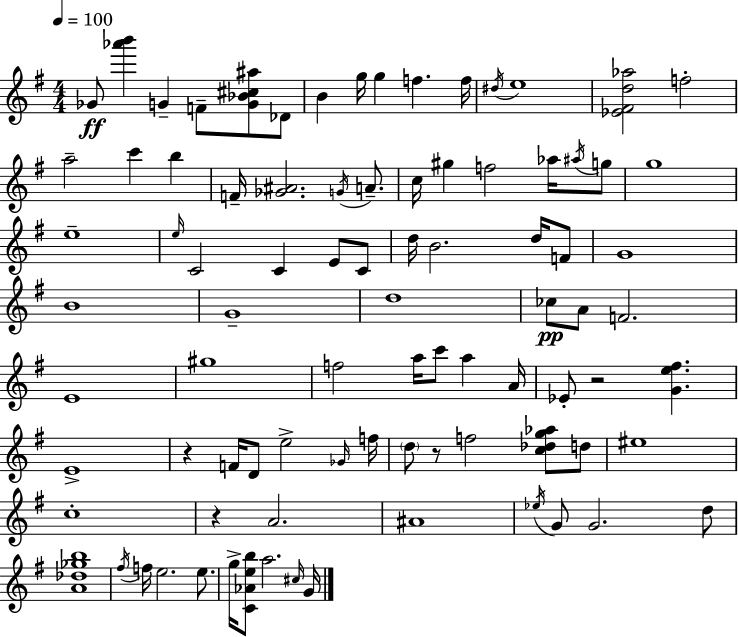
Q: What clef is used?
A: treble